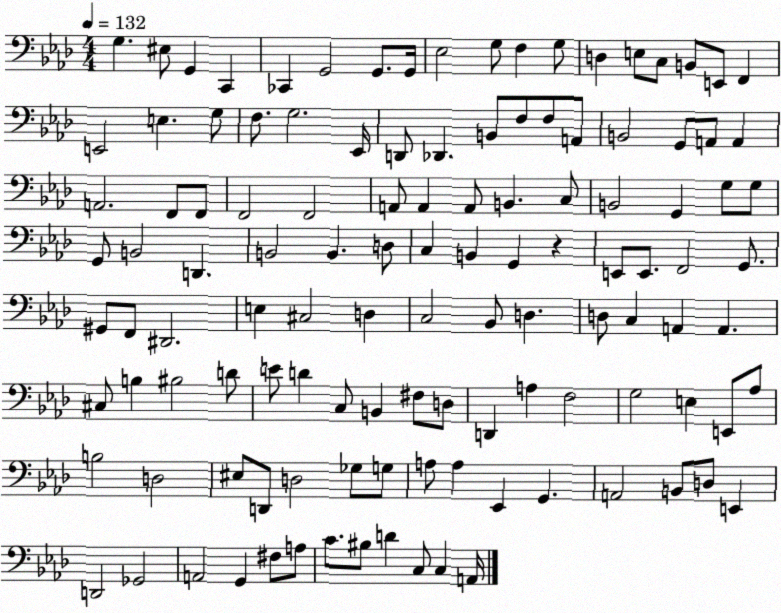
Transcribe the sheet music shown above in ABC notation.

X:1
T:
M:4/4
L:1/8
Q:1/4=132
K:Ab clef=bass
G,3 ^E, G,,2 C,,2 | _C,,2 G,,4 G,,3/2 G,,/2 | E,4 G, F,2 G, | =D,2 =E, C, =B,, =E,, F,,2 |
=E,,4 =E,3 G, | F,3/2 G,6 E,,/2 | =D,, _D,,3 =B,, F, F, =A,, | =B,,4 G,, =A,, =A,,2 |
=A,,6 F,, F,, | F,,4 F,,4 | =A,, =A,,2 =A,, =B,,3 C, | =B,,4 G,,2 G, G, |
G,, =B,,4 =D,,3 | =B,,4 =B,,3 =D, | C,2 =B,,2 G,,2 z2 | =E,, =E,,3/2 F,,4 G,,3/2 |
^G,, F,, ^D,,6 | =E,2 ^C,4 =D,2 | C,4 B,, =D,3 | =D, C,2 =A,,2 =A,,3 |
^C, =B,2 ^B,4 =D | =E =D2 C, =B,,2 ^F, =D, | =D,,2 =A,2 F,4 | G,4 =E,2 =E,, A, |
=B,4 =D,4 | ^E, =D,, =D,4 _G, =G, | =A, =A,2 E,,2 G,,3 | =A,,4 =B,, =D, =E,,2 |
=D,,4 _G,,4 | =A,,4 G,,2 ^F, =A, | C3/2 ^B, =D2 C, C,2 =A,,/2 |]